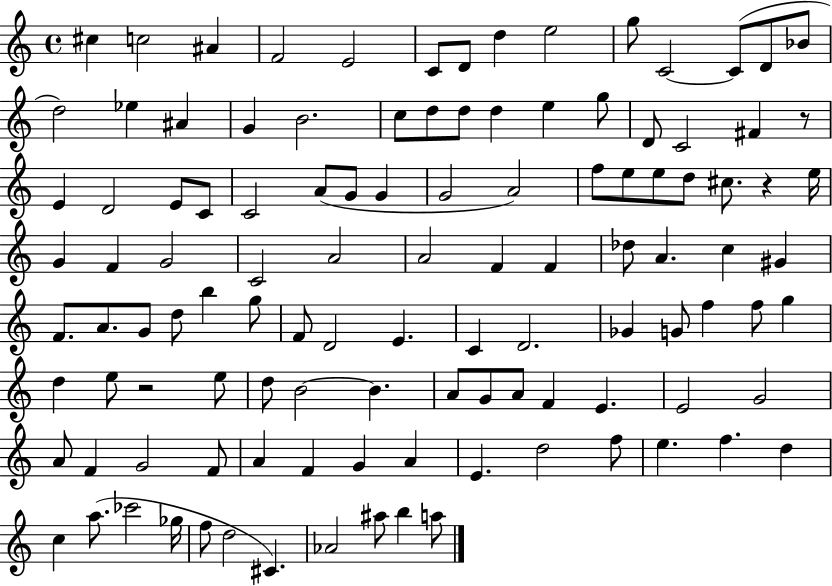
C#5/q C5/h A#4/q F4/h E4/h C4/e D4/e D5/q E5/h G5/e C4/h C4/e D4/e Bb4/e D5/h Eb5/q A#4/q G4/q B4/h. C5/e D5/e D5/e D5/q E5/q G5/e D4/e C4/h F#4/q R/e E4/q D4/h E4/e C4/e C4/h A4/e G4/e G4/q G4/h A4/h F5/e E5/e E5/e D5/e C#5/e. R/q E5/s G4/q F4/q G4/h C4/h A4/h A4/h F4/q F4/q Db5/e A4/q. C5/q G#4/q F4/e. A4/e. G4/e D5/e B5/q G5/e F4/e D4/h E4/q. C4/q D4/h. Gb4/q G4/e F5/q F5/e G5/q D5/q E5/e R/h E5/e D5/e B4/h B4/q. A4/e G4/e A4/e F4/q E4/q. E4/h G4/h A4/e F4/q G4/h F4/e A4/q F4/q G4/q A4/q E4/q. D5/h F5/e E5/q. F5/q. D5/q C5/q A5/e. Cb6/h Gb5/s F5/e D5/h C#4/q. Ab4/h A#5/e B5/q A5/e